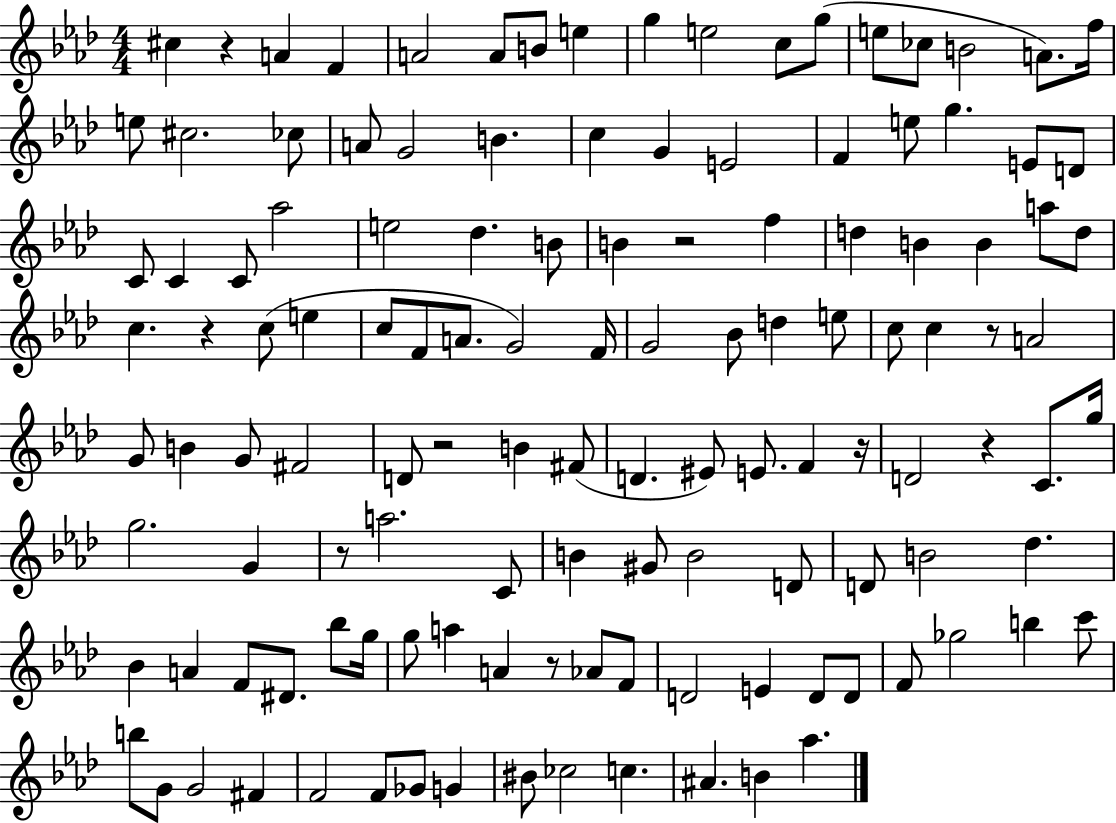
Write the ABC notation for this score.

X:1
T:
M:4/4
L:1/8
K:Ab
^c2 z2 =A2 F2 | =A4 =A =B =e2 | g2 =e4 c (g | =e _c =B4 =A3/2) f/2 |
=e ^c6 _c | =A G4 =B3 | c2 G2 =E4 | F2 =e g3 =E =D |
C C2 C a4 | =e4 d3 =B | =B2 z4 f2 | =d2 =B2 =B2 =a =d |
c3 z2 (c =e2 | c F =A3/2 G4) F/2 | G4 B =d2 =e | c c2 z =A4 |
G =B2 G ^F4 | =D z4 =B2 (^F | =D3 ^E) =E3/2 F2 z/2 | =D4 z2 C3/2 g/2 |
g6 G2 | z =a6 C | =B2 ^G =B4 =D | =D =B4 _d3 |
B2 =A2 F ^D3/2 b g/2 | g =a2 =A2 z _A F | =D4 =E2 =D =D | F _g4 =b2 c' |
=b G G4 ^F2 | F4 F _G =G2 | ^B _c4 =c3 | ^A3 =B2 _a3 |]